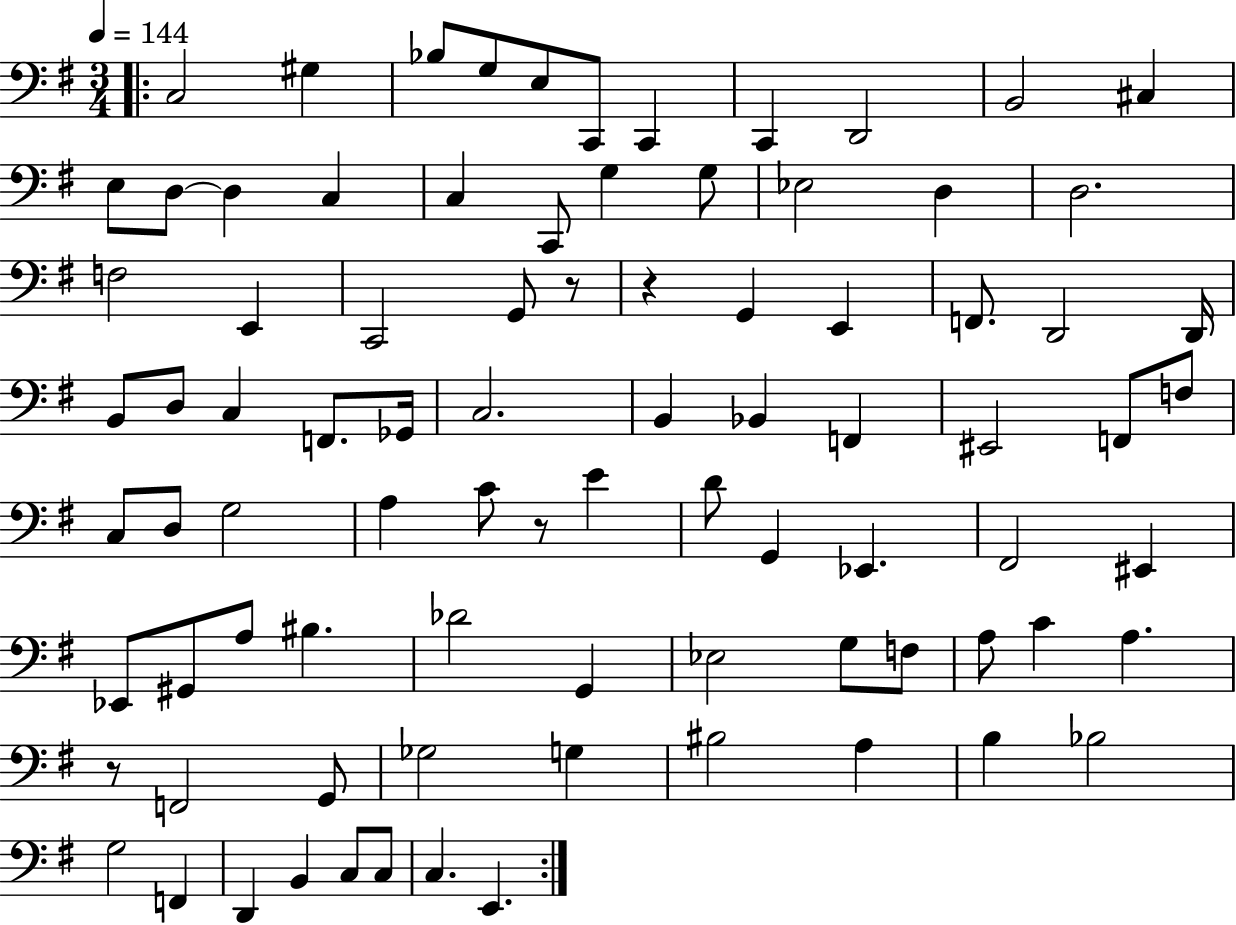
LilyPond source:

{
  \clef bass
  \numericTimeSignature
  \time 3/4
  \key g \major
  \tempo 4 = 144
  \repeat volta 2 { \bar ".|:" c2 gis4 | bes8 g8 e8 c,8 c,4 | c,4 d,2 | b,2 cis4 | \break e8 d8~ d4 c4 | c4 c,8 g4 g8 | ees2 d4 | d2. | \break f2 e,4 | c,2 g,8 r8 | r4 g,4 e,4 | f,8. d,2 d,16 | \break b,8 d8 c4 f,8. ges,16 | c2. | b,4 bes,4 f,4 | eis,2 f,8 f8 | \break c8 d8 g2 | a4 c'8 r8 e'4 | d'8 g,4 ees,4. | fis,2 eis,4 | \break ees,8 gis,8 a8 bis4. | des'2 g,4 | ees2 g8 f8 | a8 c'4 a4. | \break r8 f,2 g,8 | ges2 g4 | bis2 a4 | b4 bes2 | \break g2 f,4 | d,4 b,4 c8 c8 | c4. e,4. | }
}